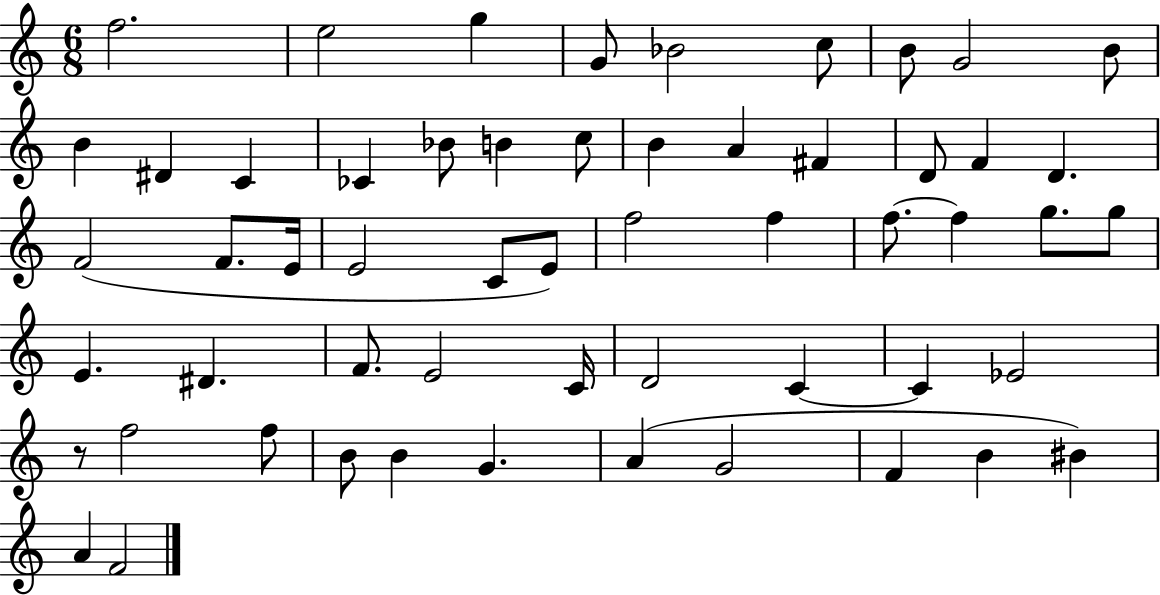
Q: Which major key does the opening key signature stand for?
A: C major